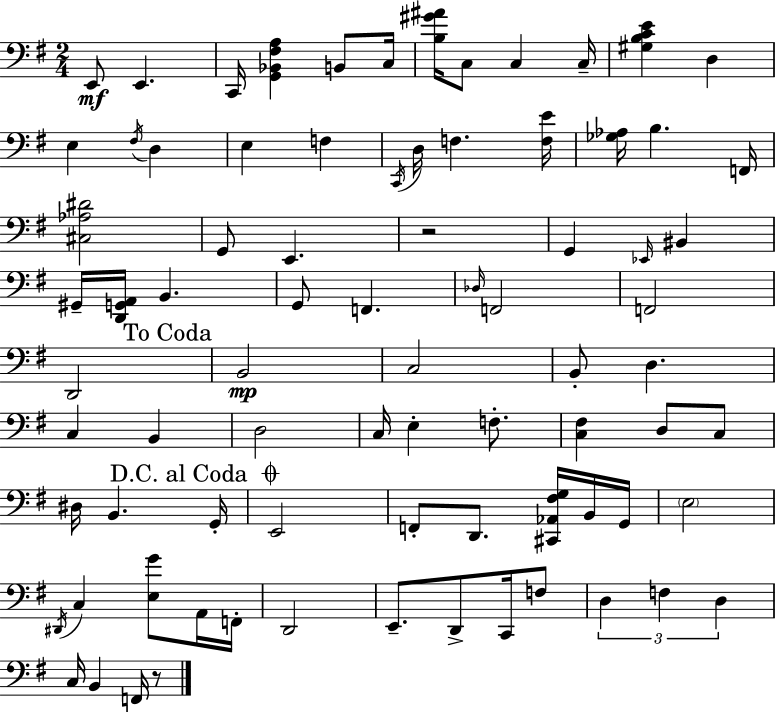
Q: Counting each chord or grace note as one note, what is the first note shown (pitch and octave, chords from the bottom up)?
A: E2